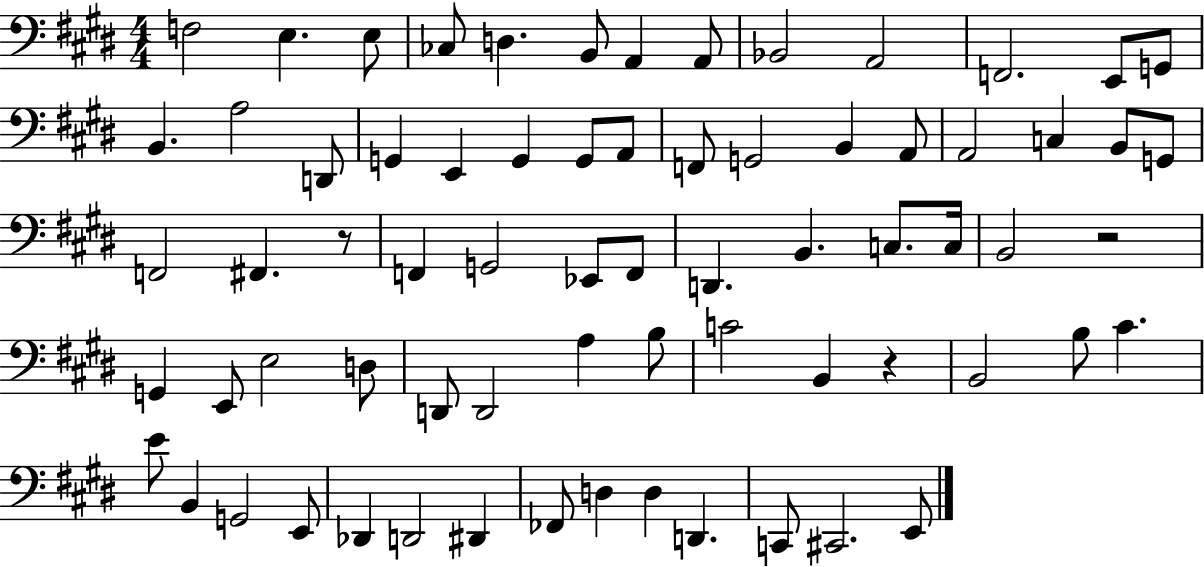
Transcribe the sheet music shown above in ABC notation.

X:1
T:
M:4/4
L:1/8
K:E clef=bass
=F,4 E,3 E, | _C, =D,3 B,, A,,2 A,, | _B,,4 A,,4 | =F,,6 E,, =G,, |
B,,3 A,4 =D,, | =G,,2 E,,2 =G,,2 =G,, A,, | =F,, =G,,4 B,,2 A,, | A,,4 =C,2 B,, =G,, |
=F,,4 ^F,,3 z | =F,,2 =G,,4 _E,, =F,, | =D,,3 B,,3 =C,3/2 =C,/2 | B,,4 z4 |
=G,,2 E,, E,4 =D, | =D,, =D,,4 A,2 B, | =C4 B,,2 z2 | B,,4 B, C3 |
E B,,2 =G,,4 E,, | _D,,2 =D,,4 ^D,,2 | _F,, =D,2 =D,2 =D,,3 | =C,, ^C,,6 E,, |]